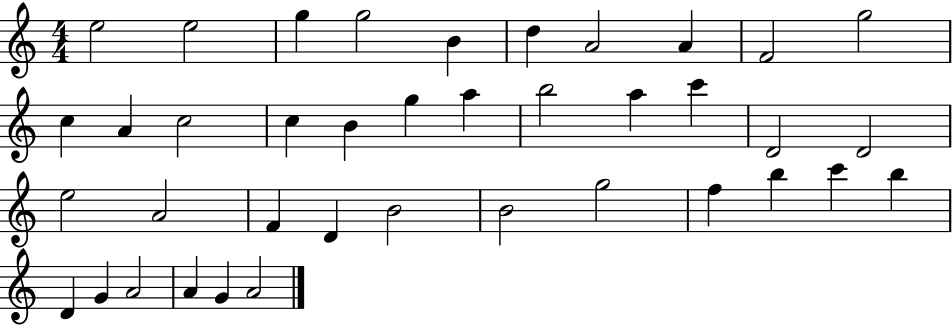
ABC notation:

X:1
T:
M:4/4
L:1/8
K:C
e4 e4 | g2 g4 B2 | d2 A4 A2 | F4 g4 |
c2 A2 c4 | c2 B2 g2 a2 | b4 a2 c'2 | D4 D4 |
e4 A4 | F2 D2 B4 | B4 g4 | f2 b2 c'2 b2 |
D2 G2 A4 | A2 G2 A4 |]